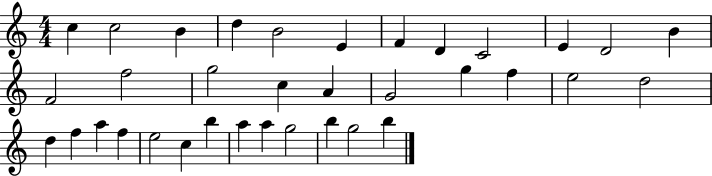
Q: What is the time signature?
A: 4/4